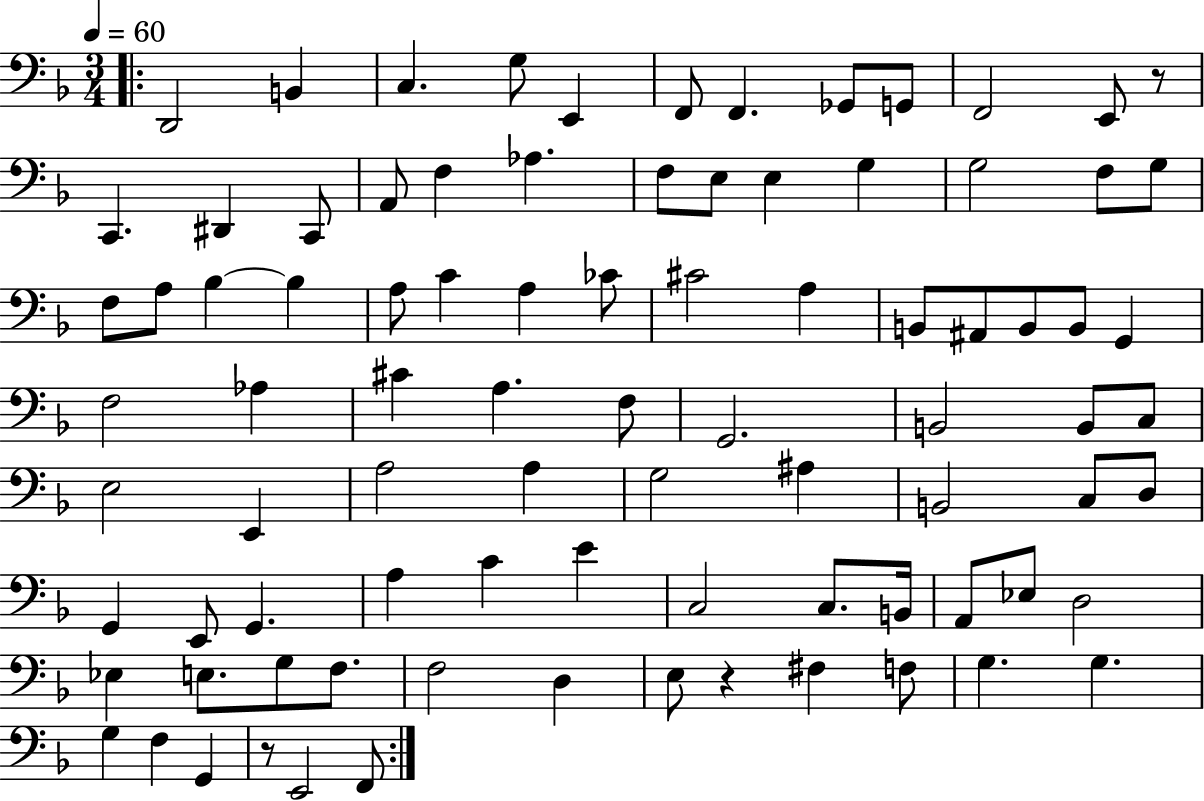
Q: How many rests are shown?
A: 3